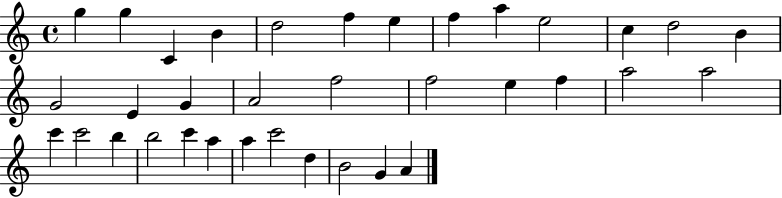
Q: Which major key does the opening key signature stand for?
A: C major